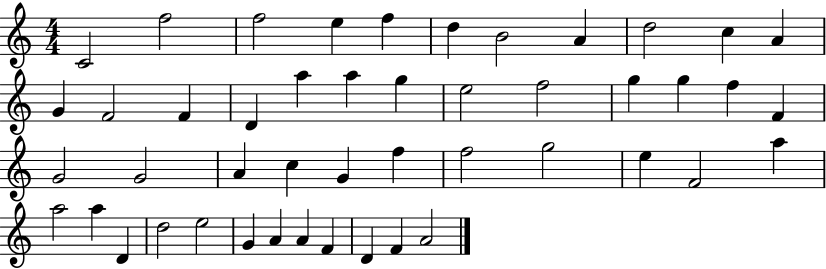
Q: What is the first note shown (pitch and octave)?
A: C4